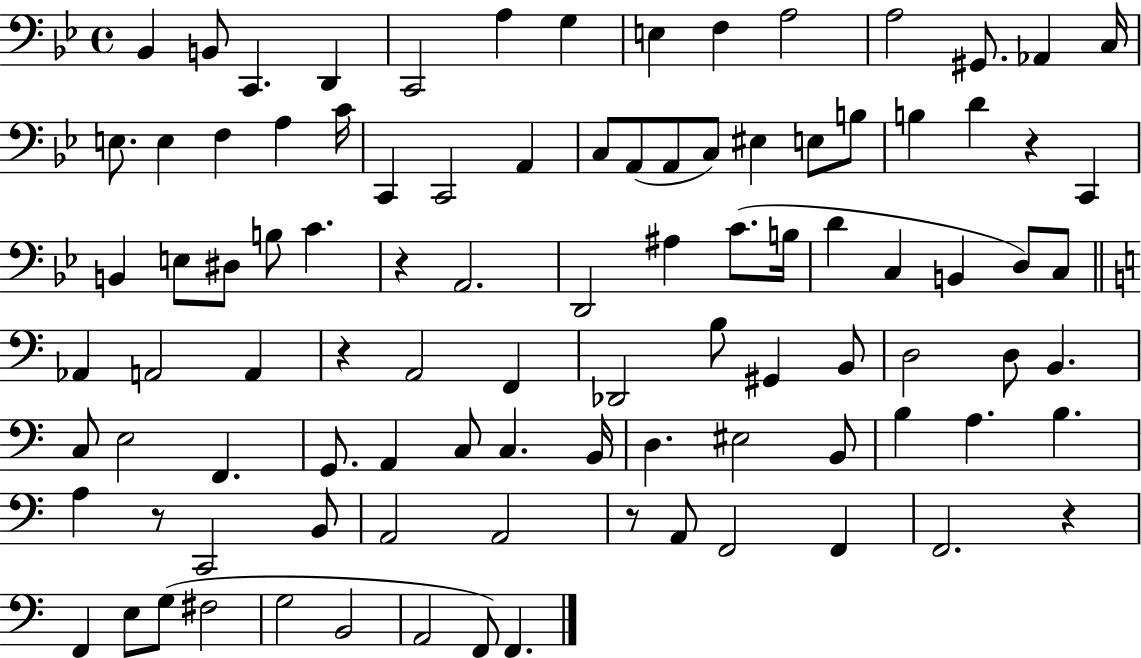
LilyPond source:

{
  \clef bass
  \time 4/4
  \defaultTimeSignature
  \key bes \major
  bes,4 b,8 c,4. d,4 | c,2 a4 g4 | e4 f4 a2 | a2 gis,8. aes,4 c16 | \break e8. e4 f4 a4 c'16 | c,4 c,2 a,4 | c8 a,8( a,8 c8) eis4 e8 b8 | b4 d'4 r4 c,4 | \break b,4 e8 dis8 b8 c'4. | r4 a,2. | d,2 ais4 c'8.( b16 | d'4 c4 b,4 d8) c8 | \break \bar "||" \break \key c \major aes,4 a,2 a,4 | r4 a,2 f,4 | des,2 b8 gis,4 b,8 | d2 d8 b,4. | \break c8 e2 f,4. | g,8. a,4 c8 c4. b,16 | d4. eis2 b,8 | b4 a4. b4. | \break a4 r8 c,2 b,8 | a,2 a,2 | r8 a,8 f,2 f,4 | f,2. r4 | \break f,4 e8 g8( fis2 | g2 b,2 | a,2 f,8) f,4. | \bar "|."
}